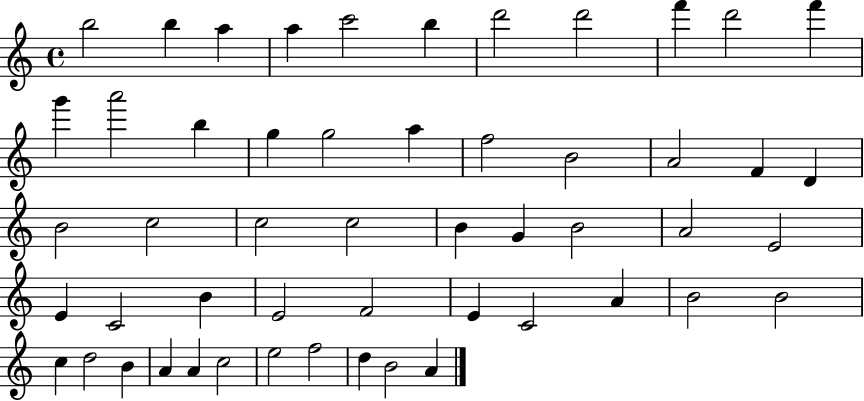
B5/h B5/q A5/q A5/q C6/h B5/q D6/h D6/h F6/q D6/h F6/q G6/q A6/h B5/q G5/q G5/h A5/q F5/h B4/h A4/h F4/q D4/q B4/h C5/h C5/h C5/h B4/q G4/q B4/h A4/h E4/h E4/q C4/h B4/q E4/h F4/h E4/q C4/h A4/q B4/h B4/h C5/q D5/h B4/q A4/q A4/q C5/h E5/h F5/h D5/q B4/h A4/q